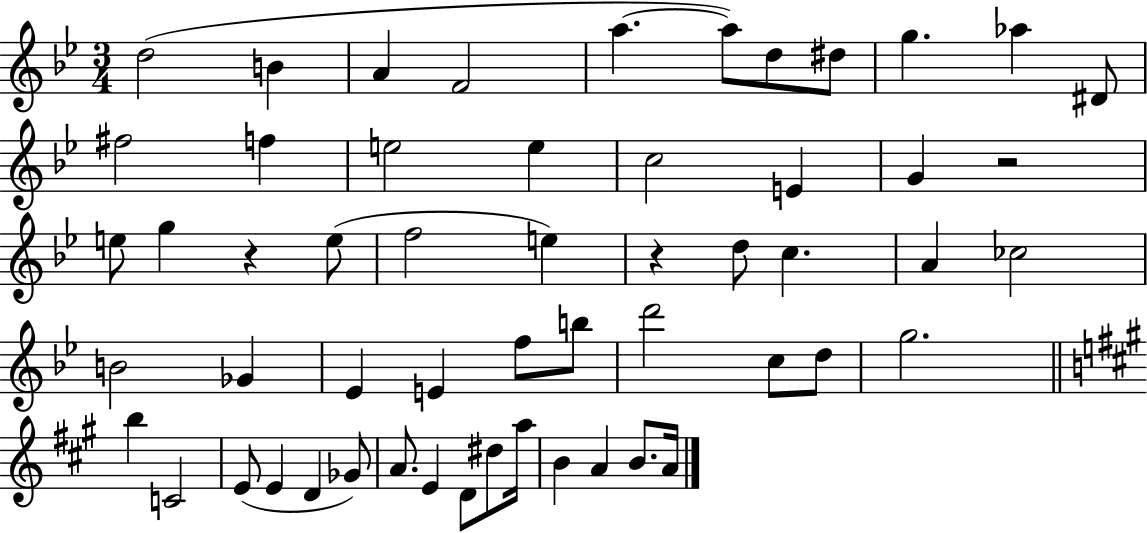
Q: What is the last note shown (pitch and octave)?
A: A4